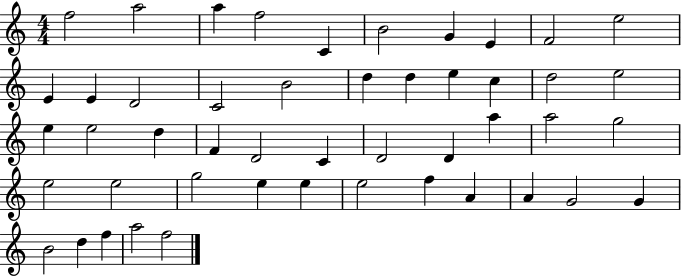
F5/h A5/h A5/q F5/h C4/q B4/h G4/q E4/q F4/h E5/h E4/q E4/q D4/h C4/h B4/h D5/q D5/q E5/q C5/q D5/h E5/h E5/q E5/h D5/q F4/q D4/h C4/q D4/h D4/q A5/q A5/h G5/h E5/h E5/h G5/h E5/q E5/q E5/h F5/q A4/q A4/q G4/h G4/q B4/h D5/q F5/q A5/h F5/h